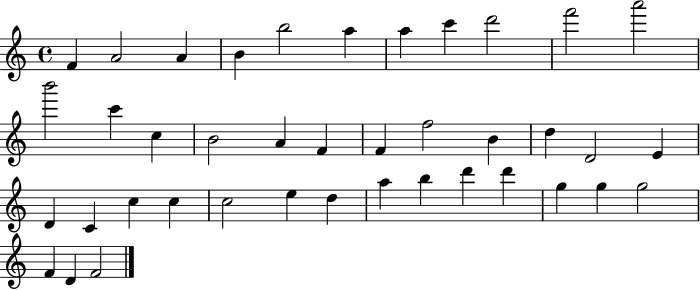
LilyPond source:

{
  \clef treble
  \time 4/4
  \defaultTimeSignature
  \key c \major
  f'4 a'2 a'4 | b'4 b''2 a''4 | a''4 c'''4 d'''2 | f'''2 a'''2 | \break b'''2 c'''4 c''4 | b'2 a'4 f'4 | f'4 f''2 b'4 | d''4 d'2 e'4 | \break d'4 c'4 c''4 c''4 | c''2 e''4 d''4 | a''4 b''4 d'''4 d'''4 | g''4 g''4 g''2 | \break f'4 d'4 f'2 | \bar "|."
}